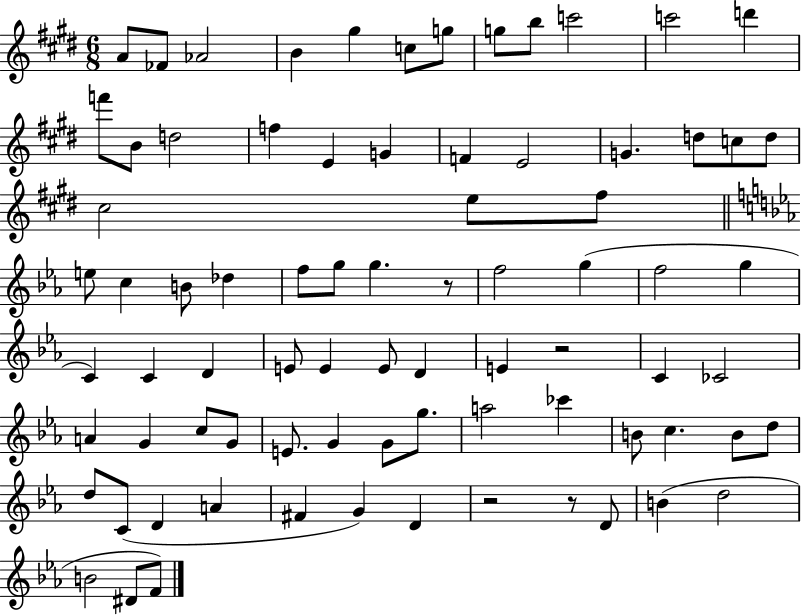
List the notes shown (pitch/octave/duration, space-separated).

A4/e Fb4/e Ab4/h B4/q G#5/q C5/e G5/e G5/e B5/e C6/h C6/h D6/q F6/e B4/e D5/h F5/q E4/q G4/q F4/q E4/h G4/q. D5/e C5/e D5/e C#5/h E5/e F#5/e E5/e C5/q B4/e Db5/q F5/e G5/e G5/q. R/e F5/h G5/q F5/h G5/q C4/q C4/q D4/q E4/e E4/q E4/e D4/q E4/q R/h C4/q Cb4/h A4/q G4/q C5/e G4/e E4/e. G4/q G4/e G5/e. A5/h Cb6/q B4/e C5/q. B4/e D5/e D5/e C4/e D4/q A4/q F#4/q G4/q D4/q R/h R/e D4/e B4/q D5/h B4/h D#4/e F4/e